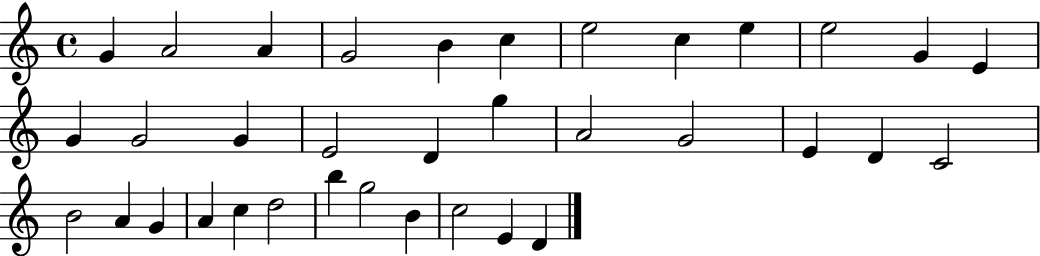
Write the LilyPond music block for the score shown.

{
  \clef treble
  \time 4/4
  \defaultTimeSignature
  \key c \major
  g'4 a'2 a'4 | g'2 b'4 c''4 | e''2 c''4 e''4 | e''2 g'4 e'4 | \break g'4 g'2 g'4 | e'2 d'4 g''4 | a'2 g'2 | e'4 d'4 c'2 | \break b'2 a'4 g'4 | a'4 c''4 d''2 | b''4 g''2 b'4 | c''2 e'4 d'4 | \break \bar "|."
}